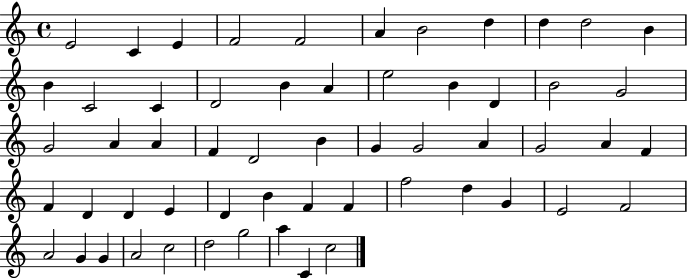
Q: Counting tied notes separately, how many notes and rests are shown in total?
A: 57